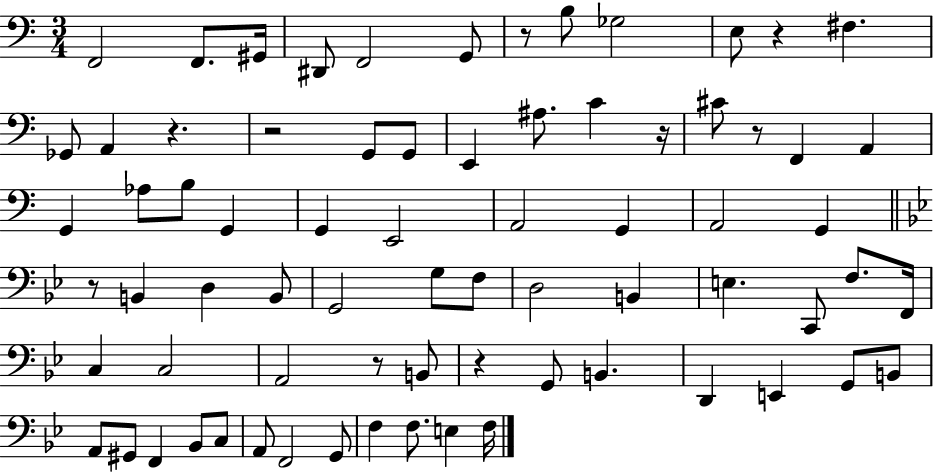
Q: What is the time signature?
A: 3/4